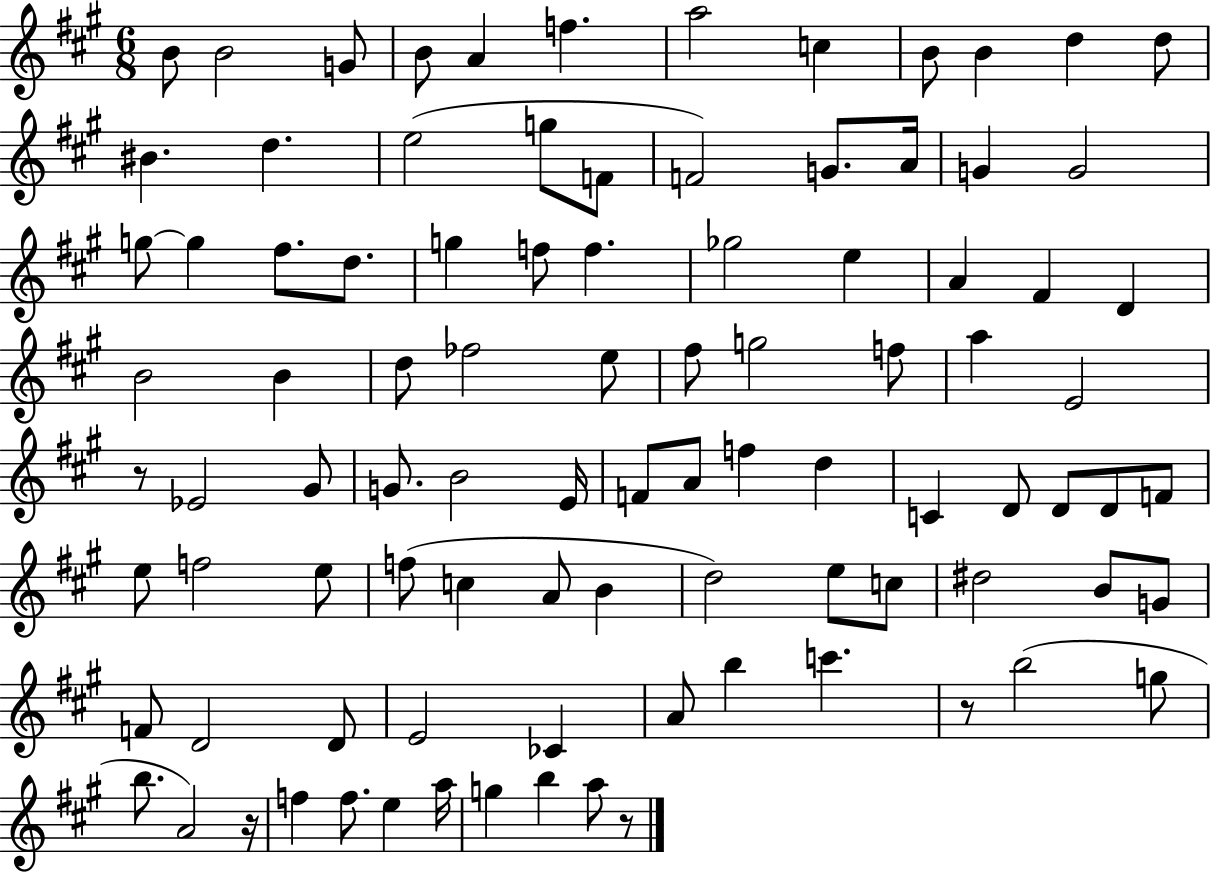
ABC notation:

X:1
T:
M:6/8
L:1/8
K:A
B B4 =G | B A2 =f3 | a4 =c2 | B B2 d2 d |
^B3 d3 | (e4 =g =F | =F4) =G3/2 A/2 | =G2 =G4 |
=g- =g2 f3/2 d3/2 | =g2 =f =f3 | _g4 e2 | A2 F2 D2 |
B4 B2 | d _f4 e | f =g4 =f | a2 E4 |
z _E4 G | =G3/2 B4 E/2 | =F A =f2 d2 | =C2 D D D =F |
e =f4 e | (=f =c2 A B2 | d4) e =c | ^d4 B =G |
=F D4 D | E4 _C2 | A b2 =c'3 | z (b4 =g |
b3/2 A4) z/2 | =f2 =f3/2 e2 a/2 | =g2 b2 a z |]